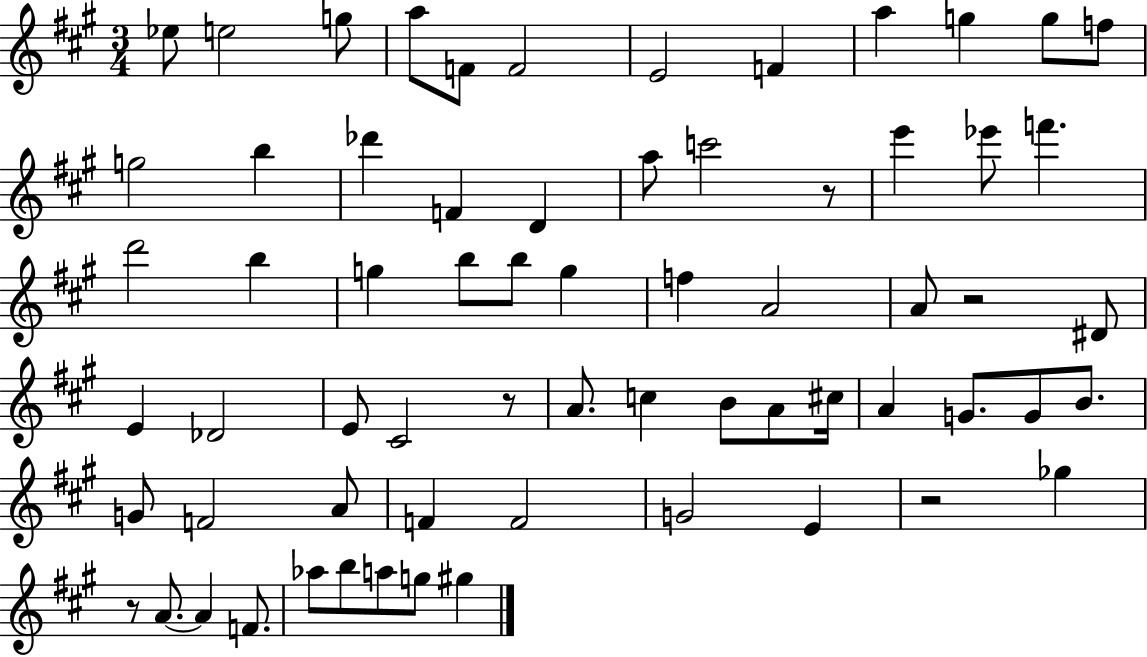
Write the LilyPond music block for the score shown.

{
  \clef treble
  \numericTimeSignature
  \time 3/4
  \key a \major
  ees''8 e''2 g''8 | a''8 f'8 f'2 | e'2 f'4 | a''4 g''4 g''8 f''8 | \break g''2 b''4 | des'''4 f'4 d'4 | a''8 c'''2 r8 | e'''4 ees'''8 f'''4. | \break d'''2 b''4 | g''4 b''8 b''8 g''4 | f''4 a'2 | a'8 r2 dis'8 | \break e'4 des'2 | e'8 cis'2 r8 | a'8. c''4 b'8 a'8 cis''16 | a'4 g'8. g'8 b'8. | \break g'8 f'2 a'8 | f'4 f'2 | g'2 e'4 | r2 ges''4 | \break r8 a'8.~ a'4 f'8. | aes''8 b''8 a''8 g''8 gis''4 | \bar "|."
}